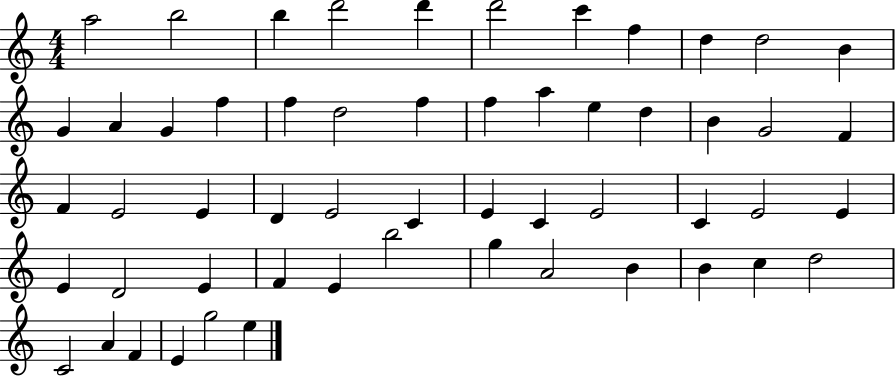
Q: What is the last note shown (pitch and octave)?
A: E5